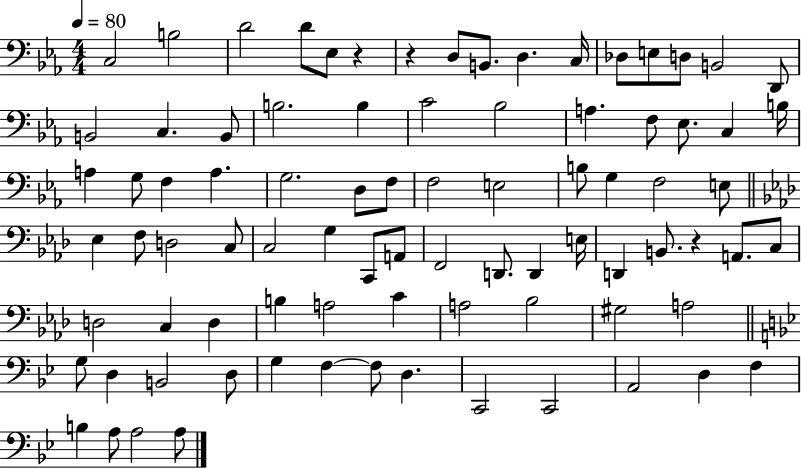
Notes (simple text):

C3/h B3/h D4/h D4/e Eb3/e R/q R/q D3/e B2/e. D3/q. C3/s Db3/e E3/e D3/e B2/h D2/e B2/h C3/q. B2/e B3/h. B3/q C4/h Bb3/h A3/q. F3/e Eb3/e. C3/q B3/s A3/q G3/e F3/q A3/q. G3/h. D3/e F3/e F3/h E3/h B3/e G3/q F3/h E3/e Eb3/q F3/e D3/h C3/e C3/h G3/q C2/e A2/e F2/h D2/e. D2/q E3/s D2/q B2/e. R/q A2/e. C3/e D3/h C3/q D3/q B3/q A3/h C4/q A3/h Bb3/h G#3/h A3/h G3/e D3/q B2/h D3/e G3/q F3/q F3/e D3/q. C2/h C2/h A2/h D3/q F3/q B3/q A3/e A3/h A3/e